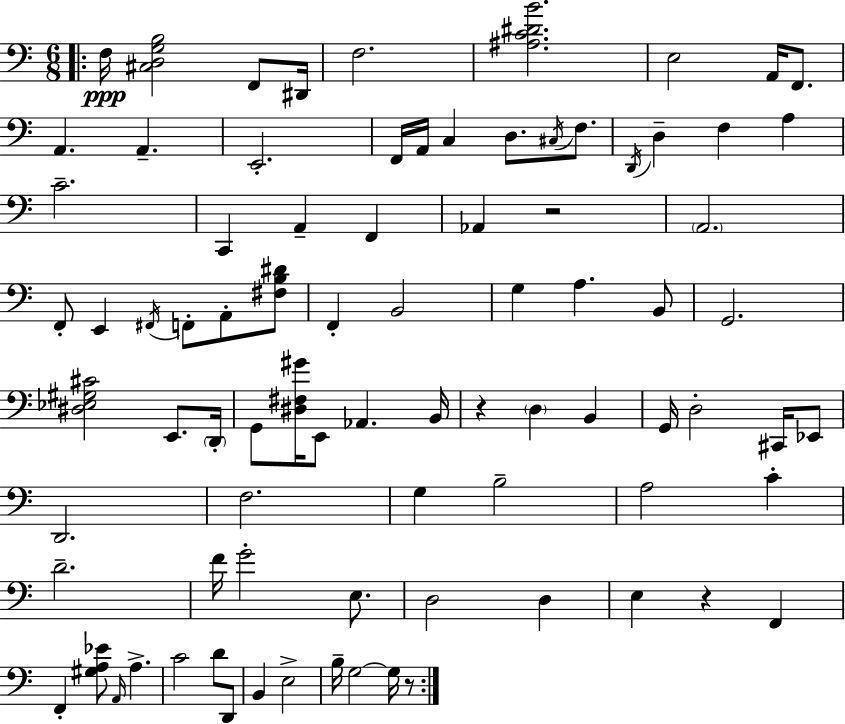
F3/s [C#3,D3,G3,B3]/h F2/e D#2/s F3/h. [A#3,C4,D#4,B4]/h. E3/h A2/s F2/e. A2/q. A2/q. E2/h. F2/s A2/s C3/q D3/e. {C#3/s} F3/e. {D2/s} D3/q F3/q A3/q C4/h. C2/q A2/q F2/q Ab2/q R/h A2/h. F2/e E2/q {F#2/s} F2/e A2/e [F#3,B3,D#4]/e F2/q B2/h G3/q A3/q. B2/e G2/h. [D#3,Eb3,G#3,C#4]/h E2/e. D2/s G2/e [D#3,F#3,G#4]/s E2/e Ab2/q. B2/s R/q D3/q B2/q G2/s D3/h C#2/s Eb2/e D2/h. F3/h. G3/q B3/h A3/h C4/q D4/h. F4/s G4/h E3/e. D3/h D3/q E3/q R/q F2/q F2/q [G#3,A3,Eb4]/e {A2/s} A3/q. C4/h D4/e D2/e B2/q E3/h B3/s G3/h G3/s R/e